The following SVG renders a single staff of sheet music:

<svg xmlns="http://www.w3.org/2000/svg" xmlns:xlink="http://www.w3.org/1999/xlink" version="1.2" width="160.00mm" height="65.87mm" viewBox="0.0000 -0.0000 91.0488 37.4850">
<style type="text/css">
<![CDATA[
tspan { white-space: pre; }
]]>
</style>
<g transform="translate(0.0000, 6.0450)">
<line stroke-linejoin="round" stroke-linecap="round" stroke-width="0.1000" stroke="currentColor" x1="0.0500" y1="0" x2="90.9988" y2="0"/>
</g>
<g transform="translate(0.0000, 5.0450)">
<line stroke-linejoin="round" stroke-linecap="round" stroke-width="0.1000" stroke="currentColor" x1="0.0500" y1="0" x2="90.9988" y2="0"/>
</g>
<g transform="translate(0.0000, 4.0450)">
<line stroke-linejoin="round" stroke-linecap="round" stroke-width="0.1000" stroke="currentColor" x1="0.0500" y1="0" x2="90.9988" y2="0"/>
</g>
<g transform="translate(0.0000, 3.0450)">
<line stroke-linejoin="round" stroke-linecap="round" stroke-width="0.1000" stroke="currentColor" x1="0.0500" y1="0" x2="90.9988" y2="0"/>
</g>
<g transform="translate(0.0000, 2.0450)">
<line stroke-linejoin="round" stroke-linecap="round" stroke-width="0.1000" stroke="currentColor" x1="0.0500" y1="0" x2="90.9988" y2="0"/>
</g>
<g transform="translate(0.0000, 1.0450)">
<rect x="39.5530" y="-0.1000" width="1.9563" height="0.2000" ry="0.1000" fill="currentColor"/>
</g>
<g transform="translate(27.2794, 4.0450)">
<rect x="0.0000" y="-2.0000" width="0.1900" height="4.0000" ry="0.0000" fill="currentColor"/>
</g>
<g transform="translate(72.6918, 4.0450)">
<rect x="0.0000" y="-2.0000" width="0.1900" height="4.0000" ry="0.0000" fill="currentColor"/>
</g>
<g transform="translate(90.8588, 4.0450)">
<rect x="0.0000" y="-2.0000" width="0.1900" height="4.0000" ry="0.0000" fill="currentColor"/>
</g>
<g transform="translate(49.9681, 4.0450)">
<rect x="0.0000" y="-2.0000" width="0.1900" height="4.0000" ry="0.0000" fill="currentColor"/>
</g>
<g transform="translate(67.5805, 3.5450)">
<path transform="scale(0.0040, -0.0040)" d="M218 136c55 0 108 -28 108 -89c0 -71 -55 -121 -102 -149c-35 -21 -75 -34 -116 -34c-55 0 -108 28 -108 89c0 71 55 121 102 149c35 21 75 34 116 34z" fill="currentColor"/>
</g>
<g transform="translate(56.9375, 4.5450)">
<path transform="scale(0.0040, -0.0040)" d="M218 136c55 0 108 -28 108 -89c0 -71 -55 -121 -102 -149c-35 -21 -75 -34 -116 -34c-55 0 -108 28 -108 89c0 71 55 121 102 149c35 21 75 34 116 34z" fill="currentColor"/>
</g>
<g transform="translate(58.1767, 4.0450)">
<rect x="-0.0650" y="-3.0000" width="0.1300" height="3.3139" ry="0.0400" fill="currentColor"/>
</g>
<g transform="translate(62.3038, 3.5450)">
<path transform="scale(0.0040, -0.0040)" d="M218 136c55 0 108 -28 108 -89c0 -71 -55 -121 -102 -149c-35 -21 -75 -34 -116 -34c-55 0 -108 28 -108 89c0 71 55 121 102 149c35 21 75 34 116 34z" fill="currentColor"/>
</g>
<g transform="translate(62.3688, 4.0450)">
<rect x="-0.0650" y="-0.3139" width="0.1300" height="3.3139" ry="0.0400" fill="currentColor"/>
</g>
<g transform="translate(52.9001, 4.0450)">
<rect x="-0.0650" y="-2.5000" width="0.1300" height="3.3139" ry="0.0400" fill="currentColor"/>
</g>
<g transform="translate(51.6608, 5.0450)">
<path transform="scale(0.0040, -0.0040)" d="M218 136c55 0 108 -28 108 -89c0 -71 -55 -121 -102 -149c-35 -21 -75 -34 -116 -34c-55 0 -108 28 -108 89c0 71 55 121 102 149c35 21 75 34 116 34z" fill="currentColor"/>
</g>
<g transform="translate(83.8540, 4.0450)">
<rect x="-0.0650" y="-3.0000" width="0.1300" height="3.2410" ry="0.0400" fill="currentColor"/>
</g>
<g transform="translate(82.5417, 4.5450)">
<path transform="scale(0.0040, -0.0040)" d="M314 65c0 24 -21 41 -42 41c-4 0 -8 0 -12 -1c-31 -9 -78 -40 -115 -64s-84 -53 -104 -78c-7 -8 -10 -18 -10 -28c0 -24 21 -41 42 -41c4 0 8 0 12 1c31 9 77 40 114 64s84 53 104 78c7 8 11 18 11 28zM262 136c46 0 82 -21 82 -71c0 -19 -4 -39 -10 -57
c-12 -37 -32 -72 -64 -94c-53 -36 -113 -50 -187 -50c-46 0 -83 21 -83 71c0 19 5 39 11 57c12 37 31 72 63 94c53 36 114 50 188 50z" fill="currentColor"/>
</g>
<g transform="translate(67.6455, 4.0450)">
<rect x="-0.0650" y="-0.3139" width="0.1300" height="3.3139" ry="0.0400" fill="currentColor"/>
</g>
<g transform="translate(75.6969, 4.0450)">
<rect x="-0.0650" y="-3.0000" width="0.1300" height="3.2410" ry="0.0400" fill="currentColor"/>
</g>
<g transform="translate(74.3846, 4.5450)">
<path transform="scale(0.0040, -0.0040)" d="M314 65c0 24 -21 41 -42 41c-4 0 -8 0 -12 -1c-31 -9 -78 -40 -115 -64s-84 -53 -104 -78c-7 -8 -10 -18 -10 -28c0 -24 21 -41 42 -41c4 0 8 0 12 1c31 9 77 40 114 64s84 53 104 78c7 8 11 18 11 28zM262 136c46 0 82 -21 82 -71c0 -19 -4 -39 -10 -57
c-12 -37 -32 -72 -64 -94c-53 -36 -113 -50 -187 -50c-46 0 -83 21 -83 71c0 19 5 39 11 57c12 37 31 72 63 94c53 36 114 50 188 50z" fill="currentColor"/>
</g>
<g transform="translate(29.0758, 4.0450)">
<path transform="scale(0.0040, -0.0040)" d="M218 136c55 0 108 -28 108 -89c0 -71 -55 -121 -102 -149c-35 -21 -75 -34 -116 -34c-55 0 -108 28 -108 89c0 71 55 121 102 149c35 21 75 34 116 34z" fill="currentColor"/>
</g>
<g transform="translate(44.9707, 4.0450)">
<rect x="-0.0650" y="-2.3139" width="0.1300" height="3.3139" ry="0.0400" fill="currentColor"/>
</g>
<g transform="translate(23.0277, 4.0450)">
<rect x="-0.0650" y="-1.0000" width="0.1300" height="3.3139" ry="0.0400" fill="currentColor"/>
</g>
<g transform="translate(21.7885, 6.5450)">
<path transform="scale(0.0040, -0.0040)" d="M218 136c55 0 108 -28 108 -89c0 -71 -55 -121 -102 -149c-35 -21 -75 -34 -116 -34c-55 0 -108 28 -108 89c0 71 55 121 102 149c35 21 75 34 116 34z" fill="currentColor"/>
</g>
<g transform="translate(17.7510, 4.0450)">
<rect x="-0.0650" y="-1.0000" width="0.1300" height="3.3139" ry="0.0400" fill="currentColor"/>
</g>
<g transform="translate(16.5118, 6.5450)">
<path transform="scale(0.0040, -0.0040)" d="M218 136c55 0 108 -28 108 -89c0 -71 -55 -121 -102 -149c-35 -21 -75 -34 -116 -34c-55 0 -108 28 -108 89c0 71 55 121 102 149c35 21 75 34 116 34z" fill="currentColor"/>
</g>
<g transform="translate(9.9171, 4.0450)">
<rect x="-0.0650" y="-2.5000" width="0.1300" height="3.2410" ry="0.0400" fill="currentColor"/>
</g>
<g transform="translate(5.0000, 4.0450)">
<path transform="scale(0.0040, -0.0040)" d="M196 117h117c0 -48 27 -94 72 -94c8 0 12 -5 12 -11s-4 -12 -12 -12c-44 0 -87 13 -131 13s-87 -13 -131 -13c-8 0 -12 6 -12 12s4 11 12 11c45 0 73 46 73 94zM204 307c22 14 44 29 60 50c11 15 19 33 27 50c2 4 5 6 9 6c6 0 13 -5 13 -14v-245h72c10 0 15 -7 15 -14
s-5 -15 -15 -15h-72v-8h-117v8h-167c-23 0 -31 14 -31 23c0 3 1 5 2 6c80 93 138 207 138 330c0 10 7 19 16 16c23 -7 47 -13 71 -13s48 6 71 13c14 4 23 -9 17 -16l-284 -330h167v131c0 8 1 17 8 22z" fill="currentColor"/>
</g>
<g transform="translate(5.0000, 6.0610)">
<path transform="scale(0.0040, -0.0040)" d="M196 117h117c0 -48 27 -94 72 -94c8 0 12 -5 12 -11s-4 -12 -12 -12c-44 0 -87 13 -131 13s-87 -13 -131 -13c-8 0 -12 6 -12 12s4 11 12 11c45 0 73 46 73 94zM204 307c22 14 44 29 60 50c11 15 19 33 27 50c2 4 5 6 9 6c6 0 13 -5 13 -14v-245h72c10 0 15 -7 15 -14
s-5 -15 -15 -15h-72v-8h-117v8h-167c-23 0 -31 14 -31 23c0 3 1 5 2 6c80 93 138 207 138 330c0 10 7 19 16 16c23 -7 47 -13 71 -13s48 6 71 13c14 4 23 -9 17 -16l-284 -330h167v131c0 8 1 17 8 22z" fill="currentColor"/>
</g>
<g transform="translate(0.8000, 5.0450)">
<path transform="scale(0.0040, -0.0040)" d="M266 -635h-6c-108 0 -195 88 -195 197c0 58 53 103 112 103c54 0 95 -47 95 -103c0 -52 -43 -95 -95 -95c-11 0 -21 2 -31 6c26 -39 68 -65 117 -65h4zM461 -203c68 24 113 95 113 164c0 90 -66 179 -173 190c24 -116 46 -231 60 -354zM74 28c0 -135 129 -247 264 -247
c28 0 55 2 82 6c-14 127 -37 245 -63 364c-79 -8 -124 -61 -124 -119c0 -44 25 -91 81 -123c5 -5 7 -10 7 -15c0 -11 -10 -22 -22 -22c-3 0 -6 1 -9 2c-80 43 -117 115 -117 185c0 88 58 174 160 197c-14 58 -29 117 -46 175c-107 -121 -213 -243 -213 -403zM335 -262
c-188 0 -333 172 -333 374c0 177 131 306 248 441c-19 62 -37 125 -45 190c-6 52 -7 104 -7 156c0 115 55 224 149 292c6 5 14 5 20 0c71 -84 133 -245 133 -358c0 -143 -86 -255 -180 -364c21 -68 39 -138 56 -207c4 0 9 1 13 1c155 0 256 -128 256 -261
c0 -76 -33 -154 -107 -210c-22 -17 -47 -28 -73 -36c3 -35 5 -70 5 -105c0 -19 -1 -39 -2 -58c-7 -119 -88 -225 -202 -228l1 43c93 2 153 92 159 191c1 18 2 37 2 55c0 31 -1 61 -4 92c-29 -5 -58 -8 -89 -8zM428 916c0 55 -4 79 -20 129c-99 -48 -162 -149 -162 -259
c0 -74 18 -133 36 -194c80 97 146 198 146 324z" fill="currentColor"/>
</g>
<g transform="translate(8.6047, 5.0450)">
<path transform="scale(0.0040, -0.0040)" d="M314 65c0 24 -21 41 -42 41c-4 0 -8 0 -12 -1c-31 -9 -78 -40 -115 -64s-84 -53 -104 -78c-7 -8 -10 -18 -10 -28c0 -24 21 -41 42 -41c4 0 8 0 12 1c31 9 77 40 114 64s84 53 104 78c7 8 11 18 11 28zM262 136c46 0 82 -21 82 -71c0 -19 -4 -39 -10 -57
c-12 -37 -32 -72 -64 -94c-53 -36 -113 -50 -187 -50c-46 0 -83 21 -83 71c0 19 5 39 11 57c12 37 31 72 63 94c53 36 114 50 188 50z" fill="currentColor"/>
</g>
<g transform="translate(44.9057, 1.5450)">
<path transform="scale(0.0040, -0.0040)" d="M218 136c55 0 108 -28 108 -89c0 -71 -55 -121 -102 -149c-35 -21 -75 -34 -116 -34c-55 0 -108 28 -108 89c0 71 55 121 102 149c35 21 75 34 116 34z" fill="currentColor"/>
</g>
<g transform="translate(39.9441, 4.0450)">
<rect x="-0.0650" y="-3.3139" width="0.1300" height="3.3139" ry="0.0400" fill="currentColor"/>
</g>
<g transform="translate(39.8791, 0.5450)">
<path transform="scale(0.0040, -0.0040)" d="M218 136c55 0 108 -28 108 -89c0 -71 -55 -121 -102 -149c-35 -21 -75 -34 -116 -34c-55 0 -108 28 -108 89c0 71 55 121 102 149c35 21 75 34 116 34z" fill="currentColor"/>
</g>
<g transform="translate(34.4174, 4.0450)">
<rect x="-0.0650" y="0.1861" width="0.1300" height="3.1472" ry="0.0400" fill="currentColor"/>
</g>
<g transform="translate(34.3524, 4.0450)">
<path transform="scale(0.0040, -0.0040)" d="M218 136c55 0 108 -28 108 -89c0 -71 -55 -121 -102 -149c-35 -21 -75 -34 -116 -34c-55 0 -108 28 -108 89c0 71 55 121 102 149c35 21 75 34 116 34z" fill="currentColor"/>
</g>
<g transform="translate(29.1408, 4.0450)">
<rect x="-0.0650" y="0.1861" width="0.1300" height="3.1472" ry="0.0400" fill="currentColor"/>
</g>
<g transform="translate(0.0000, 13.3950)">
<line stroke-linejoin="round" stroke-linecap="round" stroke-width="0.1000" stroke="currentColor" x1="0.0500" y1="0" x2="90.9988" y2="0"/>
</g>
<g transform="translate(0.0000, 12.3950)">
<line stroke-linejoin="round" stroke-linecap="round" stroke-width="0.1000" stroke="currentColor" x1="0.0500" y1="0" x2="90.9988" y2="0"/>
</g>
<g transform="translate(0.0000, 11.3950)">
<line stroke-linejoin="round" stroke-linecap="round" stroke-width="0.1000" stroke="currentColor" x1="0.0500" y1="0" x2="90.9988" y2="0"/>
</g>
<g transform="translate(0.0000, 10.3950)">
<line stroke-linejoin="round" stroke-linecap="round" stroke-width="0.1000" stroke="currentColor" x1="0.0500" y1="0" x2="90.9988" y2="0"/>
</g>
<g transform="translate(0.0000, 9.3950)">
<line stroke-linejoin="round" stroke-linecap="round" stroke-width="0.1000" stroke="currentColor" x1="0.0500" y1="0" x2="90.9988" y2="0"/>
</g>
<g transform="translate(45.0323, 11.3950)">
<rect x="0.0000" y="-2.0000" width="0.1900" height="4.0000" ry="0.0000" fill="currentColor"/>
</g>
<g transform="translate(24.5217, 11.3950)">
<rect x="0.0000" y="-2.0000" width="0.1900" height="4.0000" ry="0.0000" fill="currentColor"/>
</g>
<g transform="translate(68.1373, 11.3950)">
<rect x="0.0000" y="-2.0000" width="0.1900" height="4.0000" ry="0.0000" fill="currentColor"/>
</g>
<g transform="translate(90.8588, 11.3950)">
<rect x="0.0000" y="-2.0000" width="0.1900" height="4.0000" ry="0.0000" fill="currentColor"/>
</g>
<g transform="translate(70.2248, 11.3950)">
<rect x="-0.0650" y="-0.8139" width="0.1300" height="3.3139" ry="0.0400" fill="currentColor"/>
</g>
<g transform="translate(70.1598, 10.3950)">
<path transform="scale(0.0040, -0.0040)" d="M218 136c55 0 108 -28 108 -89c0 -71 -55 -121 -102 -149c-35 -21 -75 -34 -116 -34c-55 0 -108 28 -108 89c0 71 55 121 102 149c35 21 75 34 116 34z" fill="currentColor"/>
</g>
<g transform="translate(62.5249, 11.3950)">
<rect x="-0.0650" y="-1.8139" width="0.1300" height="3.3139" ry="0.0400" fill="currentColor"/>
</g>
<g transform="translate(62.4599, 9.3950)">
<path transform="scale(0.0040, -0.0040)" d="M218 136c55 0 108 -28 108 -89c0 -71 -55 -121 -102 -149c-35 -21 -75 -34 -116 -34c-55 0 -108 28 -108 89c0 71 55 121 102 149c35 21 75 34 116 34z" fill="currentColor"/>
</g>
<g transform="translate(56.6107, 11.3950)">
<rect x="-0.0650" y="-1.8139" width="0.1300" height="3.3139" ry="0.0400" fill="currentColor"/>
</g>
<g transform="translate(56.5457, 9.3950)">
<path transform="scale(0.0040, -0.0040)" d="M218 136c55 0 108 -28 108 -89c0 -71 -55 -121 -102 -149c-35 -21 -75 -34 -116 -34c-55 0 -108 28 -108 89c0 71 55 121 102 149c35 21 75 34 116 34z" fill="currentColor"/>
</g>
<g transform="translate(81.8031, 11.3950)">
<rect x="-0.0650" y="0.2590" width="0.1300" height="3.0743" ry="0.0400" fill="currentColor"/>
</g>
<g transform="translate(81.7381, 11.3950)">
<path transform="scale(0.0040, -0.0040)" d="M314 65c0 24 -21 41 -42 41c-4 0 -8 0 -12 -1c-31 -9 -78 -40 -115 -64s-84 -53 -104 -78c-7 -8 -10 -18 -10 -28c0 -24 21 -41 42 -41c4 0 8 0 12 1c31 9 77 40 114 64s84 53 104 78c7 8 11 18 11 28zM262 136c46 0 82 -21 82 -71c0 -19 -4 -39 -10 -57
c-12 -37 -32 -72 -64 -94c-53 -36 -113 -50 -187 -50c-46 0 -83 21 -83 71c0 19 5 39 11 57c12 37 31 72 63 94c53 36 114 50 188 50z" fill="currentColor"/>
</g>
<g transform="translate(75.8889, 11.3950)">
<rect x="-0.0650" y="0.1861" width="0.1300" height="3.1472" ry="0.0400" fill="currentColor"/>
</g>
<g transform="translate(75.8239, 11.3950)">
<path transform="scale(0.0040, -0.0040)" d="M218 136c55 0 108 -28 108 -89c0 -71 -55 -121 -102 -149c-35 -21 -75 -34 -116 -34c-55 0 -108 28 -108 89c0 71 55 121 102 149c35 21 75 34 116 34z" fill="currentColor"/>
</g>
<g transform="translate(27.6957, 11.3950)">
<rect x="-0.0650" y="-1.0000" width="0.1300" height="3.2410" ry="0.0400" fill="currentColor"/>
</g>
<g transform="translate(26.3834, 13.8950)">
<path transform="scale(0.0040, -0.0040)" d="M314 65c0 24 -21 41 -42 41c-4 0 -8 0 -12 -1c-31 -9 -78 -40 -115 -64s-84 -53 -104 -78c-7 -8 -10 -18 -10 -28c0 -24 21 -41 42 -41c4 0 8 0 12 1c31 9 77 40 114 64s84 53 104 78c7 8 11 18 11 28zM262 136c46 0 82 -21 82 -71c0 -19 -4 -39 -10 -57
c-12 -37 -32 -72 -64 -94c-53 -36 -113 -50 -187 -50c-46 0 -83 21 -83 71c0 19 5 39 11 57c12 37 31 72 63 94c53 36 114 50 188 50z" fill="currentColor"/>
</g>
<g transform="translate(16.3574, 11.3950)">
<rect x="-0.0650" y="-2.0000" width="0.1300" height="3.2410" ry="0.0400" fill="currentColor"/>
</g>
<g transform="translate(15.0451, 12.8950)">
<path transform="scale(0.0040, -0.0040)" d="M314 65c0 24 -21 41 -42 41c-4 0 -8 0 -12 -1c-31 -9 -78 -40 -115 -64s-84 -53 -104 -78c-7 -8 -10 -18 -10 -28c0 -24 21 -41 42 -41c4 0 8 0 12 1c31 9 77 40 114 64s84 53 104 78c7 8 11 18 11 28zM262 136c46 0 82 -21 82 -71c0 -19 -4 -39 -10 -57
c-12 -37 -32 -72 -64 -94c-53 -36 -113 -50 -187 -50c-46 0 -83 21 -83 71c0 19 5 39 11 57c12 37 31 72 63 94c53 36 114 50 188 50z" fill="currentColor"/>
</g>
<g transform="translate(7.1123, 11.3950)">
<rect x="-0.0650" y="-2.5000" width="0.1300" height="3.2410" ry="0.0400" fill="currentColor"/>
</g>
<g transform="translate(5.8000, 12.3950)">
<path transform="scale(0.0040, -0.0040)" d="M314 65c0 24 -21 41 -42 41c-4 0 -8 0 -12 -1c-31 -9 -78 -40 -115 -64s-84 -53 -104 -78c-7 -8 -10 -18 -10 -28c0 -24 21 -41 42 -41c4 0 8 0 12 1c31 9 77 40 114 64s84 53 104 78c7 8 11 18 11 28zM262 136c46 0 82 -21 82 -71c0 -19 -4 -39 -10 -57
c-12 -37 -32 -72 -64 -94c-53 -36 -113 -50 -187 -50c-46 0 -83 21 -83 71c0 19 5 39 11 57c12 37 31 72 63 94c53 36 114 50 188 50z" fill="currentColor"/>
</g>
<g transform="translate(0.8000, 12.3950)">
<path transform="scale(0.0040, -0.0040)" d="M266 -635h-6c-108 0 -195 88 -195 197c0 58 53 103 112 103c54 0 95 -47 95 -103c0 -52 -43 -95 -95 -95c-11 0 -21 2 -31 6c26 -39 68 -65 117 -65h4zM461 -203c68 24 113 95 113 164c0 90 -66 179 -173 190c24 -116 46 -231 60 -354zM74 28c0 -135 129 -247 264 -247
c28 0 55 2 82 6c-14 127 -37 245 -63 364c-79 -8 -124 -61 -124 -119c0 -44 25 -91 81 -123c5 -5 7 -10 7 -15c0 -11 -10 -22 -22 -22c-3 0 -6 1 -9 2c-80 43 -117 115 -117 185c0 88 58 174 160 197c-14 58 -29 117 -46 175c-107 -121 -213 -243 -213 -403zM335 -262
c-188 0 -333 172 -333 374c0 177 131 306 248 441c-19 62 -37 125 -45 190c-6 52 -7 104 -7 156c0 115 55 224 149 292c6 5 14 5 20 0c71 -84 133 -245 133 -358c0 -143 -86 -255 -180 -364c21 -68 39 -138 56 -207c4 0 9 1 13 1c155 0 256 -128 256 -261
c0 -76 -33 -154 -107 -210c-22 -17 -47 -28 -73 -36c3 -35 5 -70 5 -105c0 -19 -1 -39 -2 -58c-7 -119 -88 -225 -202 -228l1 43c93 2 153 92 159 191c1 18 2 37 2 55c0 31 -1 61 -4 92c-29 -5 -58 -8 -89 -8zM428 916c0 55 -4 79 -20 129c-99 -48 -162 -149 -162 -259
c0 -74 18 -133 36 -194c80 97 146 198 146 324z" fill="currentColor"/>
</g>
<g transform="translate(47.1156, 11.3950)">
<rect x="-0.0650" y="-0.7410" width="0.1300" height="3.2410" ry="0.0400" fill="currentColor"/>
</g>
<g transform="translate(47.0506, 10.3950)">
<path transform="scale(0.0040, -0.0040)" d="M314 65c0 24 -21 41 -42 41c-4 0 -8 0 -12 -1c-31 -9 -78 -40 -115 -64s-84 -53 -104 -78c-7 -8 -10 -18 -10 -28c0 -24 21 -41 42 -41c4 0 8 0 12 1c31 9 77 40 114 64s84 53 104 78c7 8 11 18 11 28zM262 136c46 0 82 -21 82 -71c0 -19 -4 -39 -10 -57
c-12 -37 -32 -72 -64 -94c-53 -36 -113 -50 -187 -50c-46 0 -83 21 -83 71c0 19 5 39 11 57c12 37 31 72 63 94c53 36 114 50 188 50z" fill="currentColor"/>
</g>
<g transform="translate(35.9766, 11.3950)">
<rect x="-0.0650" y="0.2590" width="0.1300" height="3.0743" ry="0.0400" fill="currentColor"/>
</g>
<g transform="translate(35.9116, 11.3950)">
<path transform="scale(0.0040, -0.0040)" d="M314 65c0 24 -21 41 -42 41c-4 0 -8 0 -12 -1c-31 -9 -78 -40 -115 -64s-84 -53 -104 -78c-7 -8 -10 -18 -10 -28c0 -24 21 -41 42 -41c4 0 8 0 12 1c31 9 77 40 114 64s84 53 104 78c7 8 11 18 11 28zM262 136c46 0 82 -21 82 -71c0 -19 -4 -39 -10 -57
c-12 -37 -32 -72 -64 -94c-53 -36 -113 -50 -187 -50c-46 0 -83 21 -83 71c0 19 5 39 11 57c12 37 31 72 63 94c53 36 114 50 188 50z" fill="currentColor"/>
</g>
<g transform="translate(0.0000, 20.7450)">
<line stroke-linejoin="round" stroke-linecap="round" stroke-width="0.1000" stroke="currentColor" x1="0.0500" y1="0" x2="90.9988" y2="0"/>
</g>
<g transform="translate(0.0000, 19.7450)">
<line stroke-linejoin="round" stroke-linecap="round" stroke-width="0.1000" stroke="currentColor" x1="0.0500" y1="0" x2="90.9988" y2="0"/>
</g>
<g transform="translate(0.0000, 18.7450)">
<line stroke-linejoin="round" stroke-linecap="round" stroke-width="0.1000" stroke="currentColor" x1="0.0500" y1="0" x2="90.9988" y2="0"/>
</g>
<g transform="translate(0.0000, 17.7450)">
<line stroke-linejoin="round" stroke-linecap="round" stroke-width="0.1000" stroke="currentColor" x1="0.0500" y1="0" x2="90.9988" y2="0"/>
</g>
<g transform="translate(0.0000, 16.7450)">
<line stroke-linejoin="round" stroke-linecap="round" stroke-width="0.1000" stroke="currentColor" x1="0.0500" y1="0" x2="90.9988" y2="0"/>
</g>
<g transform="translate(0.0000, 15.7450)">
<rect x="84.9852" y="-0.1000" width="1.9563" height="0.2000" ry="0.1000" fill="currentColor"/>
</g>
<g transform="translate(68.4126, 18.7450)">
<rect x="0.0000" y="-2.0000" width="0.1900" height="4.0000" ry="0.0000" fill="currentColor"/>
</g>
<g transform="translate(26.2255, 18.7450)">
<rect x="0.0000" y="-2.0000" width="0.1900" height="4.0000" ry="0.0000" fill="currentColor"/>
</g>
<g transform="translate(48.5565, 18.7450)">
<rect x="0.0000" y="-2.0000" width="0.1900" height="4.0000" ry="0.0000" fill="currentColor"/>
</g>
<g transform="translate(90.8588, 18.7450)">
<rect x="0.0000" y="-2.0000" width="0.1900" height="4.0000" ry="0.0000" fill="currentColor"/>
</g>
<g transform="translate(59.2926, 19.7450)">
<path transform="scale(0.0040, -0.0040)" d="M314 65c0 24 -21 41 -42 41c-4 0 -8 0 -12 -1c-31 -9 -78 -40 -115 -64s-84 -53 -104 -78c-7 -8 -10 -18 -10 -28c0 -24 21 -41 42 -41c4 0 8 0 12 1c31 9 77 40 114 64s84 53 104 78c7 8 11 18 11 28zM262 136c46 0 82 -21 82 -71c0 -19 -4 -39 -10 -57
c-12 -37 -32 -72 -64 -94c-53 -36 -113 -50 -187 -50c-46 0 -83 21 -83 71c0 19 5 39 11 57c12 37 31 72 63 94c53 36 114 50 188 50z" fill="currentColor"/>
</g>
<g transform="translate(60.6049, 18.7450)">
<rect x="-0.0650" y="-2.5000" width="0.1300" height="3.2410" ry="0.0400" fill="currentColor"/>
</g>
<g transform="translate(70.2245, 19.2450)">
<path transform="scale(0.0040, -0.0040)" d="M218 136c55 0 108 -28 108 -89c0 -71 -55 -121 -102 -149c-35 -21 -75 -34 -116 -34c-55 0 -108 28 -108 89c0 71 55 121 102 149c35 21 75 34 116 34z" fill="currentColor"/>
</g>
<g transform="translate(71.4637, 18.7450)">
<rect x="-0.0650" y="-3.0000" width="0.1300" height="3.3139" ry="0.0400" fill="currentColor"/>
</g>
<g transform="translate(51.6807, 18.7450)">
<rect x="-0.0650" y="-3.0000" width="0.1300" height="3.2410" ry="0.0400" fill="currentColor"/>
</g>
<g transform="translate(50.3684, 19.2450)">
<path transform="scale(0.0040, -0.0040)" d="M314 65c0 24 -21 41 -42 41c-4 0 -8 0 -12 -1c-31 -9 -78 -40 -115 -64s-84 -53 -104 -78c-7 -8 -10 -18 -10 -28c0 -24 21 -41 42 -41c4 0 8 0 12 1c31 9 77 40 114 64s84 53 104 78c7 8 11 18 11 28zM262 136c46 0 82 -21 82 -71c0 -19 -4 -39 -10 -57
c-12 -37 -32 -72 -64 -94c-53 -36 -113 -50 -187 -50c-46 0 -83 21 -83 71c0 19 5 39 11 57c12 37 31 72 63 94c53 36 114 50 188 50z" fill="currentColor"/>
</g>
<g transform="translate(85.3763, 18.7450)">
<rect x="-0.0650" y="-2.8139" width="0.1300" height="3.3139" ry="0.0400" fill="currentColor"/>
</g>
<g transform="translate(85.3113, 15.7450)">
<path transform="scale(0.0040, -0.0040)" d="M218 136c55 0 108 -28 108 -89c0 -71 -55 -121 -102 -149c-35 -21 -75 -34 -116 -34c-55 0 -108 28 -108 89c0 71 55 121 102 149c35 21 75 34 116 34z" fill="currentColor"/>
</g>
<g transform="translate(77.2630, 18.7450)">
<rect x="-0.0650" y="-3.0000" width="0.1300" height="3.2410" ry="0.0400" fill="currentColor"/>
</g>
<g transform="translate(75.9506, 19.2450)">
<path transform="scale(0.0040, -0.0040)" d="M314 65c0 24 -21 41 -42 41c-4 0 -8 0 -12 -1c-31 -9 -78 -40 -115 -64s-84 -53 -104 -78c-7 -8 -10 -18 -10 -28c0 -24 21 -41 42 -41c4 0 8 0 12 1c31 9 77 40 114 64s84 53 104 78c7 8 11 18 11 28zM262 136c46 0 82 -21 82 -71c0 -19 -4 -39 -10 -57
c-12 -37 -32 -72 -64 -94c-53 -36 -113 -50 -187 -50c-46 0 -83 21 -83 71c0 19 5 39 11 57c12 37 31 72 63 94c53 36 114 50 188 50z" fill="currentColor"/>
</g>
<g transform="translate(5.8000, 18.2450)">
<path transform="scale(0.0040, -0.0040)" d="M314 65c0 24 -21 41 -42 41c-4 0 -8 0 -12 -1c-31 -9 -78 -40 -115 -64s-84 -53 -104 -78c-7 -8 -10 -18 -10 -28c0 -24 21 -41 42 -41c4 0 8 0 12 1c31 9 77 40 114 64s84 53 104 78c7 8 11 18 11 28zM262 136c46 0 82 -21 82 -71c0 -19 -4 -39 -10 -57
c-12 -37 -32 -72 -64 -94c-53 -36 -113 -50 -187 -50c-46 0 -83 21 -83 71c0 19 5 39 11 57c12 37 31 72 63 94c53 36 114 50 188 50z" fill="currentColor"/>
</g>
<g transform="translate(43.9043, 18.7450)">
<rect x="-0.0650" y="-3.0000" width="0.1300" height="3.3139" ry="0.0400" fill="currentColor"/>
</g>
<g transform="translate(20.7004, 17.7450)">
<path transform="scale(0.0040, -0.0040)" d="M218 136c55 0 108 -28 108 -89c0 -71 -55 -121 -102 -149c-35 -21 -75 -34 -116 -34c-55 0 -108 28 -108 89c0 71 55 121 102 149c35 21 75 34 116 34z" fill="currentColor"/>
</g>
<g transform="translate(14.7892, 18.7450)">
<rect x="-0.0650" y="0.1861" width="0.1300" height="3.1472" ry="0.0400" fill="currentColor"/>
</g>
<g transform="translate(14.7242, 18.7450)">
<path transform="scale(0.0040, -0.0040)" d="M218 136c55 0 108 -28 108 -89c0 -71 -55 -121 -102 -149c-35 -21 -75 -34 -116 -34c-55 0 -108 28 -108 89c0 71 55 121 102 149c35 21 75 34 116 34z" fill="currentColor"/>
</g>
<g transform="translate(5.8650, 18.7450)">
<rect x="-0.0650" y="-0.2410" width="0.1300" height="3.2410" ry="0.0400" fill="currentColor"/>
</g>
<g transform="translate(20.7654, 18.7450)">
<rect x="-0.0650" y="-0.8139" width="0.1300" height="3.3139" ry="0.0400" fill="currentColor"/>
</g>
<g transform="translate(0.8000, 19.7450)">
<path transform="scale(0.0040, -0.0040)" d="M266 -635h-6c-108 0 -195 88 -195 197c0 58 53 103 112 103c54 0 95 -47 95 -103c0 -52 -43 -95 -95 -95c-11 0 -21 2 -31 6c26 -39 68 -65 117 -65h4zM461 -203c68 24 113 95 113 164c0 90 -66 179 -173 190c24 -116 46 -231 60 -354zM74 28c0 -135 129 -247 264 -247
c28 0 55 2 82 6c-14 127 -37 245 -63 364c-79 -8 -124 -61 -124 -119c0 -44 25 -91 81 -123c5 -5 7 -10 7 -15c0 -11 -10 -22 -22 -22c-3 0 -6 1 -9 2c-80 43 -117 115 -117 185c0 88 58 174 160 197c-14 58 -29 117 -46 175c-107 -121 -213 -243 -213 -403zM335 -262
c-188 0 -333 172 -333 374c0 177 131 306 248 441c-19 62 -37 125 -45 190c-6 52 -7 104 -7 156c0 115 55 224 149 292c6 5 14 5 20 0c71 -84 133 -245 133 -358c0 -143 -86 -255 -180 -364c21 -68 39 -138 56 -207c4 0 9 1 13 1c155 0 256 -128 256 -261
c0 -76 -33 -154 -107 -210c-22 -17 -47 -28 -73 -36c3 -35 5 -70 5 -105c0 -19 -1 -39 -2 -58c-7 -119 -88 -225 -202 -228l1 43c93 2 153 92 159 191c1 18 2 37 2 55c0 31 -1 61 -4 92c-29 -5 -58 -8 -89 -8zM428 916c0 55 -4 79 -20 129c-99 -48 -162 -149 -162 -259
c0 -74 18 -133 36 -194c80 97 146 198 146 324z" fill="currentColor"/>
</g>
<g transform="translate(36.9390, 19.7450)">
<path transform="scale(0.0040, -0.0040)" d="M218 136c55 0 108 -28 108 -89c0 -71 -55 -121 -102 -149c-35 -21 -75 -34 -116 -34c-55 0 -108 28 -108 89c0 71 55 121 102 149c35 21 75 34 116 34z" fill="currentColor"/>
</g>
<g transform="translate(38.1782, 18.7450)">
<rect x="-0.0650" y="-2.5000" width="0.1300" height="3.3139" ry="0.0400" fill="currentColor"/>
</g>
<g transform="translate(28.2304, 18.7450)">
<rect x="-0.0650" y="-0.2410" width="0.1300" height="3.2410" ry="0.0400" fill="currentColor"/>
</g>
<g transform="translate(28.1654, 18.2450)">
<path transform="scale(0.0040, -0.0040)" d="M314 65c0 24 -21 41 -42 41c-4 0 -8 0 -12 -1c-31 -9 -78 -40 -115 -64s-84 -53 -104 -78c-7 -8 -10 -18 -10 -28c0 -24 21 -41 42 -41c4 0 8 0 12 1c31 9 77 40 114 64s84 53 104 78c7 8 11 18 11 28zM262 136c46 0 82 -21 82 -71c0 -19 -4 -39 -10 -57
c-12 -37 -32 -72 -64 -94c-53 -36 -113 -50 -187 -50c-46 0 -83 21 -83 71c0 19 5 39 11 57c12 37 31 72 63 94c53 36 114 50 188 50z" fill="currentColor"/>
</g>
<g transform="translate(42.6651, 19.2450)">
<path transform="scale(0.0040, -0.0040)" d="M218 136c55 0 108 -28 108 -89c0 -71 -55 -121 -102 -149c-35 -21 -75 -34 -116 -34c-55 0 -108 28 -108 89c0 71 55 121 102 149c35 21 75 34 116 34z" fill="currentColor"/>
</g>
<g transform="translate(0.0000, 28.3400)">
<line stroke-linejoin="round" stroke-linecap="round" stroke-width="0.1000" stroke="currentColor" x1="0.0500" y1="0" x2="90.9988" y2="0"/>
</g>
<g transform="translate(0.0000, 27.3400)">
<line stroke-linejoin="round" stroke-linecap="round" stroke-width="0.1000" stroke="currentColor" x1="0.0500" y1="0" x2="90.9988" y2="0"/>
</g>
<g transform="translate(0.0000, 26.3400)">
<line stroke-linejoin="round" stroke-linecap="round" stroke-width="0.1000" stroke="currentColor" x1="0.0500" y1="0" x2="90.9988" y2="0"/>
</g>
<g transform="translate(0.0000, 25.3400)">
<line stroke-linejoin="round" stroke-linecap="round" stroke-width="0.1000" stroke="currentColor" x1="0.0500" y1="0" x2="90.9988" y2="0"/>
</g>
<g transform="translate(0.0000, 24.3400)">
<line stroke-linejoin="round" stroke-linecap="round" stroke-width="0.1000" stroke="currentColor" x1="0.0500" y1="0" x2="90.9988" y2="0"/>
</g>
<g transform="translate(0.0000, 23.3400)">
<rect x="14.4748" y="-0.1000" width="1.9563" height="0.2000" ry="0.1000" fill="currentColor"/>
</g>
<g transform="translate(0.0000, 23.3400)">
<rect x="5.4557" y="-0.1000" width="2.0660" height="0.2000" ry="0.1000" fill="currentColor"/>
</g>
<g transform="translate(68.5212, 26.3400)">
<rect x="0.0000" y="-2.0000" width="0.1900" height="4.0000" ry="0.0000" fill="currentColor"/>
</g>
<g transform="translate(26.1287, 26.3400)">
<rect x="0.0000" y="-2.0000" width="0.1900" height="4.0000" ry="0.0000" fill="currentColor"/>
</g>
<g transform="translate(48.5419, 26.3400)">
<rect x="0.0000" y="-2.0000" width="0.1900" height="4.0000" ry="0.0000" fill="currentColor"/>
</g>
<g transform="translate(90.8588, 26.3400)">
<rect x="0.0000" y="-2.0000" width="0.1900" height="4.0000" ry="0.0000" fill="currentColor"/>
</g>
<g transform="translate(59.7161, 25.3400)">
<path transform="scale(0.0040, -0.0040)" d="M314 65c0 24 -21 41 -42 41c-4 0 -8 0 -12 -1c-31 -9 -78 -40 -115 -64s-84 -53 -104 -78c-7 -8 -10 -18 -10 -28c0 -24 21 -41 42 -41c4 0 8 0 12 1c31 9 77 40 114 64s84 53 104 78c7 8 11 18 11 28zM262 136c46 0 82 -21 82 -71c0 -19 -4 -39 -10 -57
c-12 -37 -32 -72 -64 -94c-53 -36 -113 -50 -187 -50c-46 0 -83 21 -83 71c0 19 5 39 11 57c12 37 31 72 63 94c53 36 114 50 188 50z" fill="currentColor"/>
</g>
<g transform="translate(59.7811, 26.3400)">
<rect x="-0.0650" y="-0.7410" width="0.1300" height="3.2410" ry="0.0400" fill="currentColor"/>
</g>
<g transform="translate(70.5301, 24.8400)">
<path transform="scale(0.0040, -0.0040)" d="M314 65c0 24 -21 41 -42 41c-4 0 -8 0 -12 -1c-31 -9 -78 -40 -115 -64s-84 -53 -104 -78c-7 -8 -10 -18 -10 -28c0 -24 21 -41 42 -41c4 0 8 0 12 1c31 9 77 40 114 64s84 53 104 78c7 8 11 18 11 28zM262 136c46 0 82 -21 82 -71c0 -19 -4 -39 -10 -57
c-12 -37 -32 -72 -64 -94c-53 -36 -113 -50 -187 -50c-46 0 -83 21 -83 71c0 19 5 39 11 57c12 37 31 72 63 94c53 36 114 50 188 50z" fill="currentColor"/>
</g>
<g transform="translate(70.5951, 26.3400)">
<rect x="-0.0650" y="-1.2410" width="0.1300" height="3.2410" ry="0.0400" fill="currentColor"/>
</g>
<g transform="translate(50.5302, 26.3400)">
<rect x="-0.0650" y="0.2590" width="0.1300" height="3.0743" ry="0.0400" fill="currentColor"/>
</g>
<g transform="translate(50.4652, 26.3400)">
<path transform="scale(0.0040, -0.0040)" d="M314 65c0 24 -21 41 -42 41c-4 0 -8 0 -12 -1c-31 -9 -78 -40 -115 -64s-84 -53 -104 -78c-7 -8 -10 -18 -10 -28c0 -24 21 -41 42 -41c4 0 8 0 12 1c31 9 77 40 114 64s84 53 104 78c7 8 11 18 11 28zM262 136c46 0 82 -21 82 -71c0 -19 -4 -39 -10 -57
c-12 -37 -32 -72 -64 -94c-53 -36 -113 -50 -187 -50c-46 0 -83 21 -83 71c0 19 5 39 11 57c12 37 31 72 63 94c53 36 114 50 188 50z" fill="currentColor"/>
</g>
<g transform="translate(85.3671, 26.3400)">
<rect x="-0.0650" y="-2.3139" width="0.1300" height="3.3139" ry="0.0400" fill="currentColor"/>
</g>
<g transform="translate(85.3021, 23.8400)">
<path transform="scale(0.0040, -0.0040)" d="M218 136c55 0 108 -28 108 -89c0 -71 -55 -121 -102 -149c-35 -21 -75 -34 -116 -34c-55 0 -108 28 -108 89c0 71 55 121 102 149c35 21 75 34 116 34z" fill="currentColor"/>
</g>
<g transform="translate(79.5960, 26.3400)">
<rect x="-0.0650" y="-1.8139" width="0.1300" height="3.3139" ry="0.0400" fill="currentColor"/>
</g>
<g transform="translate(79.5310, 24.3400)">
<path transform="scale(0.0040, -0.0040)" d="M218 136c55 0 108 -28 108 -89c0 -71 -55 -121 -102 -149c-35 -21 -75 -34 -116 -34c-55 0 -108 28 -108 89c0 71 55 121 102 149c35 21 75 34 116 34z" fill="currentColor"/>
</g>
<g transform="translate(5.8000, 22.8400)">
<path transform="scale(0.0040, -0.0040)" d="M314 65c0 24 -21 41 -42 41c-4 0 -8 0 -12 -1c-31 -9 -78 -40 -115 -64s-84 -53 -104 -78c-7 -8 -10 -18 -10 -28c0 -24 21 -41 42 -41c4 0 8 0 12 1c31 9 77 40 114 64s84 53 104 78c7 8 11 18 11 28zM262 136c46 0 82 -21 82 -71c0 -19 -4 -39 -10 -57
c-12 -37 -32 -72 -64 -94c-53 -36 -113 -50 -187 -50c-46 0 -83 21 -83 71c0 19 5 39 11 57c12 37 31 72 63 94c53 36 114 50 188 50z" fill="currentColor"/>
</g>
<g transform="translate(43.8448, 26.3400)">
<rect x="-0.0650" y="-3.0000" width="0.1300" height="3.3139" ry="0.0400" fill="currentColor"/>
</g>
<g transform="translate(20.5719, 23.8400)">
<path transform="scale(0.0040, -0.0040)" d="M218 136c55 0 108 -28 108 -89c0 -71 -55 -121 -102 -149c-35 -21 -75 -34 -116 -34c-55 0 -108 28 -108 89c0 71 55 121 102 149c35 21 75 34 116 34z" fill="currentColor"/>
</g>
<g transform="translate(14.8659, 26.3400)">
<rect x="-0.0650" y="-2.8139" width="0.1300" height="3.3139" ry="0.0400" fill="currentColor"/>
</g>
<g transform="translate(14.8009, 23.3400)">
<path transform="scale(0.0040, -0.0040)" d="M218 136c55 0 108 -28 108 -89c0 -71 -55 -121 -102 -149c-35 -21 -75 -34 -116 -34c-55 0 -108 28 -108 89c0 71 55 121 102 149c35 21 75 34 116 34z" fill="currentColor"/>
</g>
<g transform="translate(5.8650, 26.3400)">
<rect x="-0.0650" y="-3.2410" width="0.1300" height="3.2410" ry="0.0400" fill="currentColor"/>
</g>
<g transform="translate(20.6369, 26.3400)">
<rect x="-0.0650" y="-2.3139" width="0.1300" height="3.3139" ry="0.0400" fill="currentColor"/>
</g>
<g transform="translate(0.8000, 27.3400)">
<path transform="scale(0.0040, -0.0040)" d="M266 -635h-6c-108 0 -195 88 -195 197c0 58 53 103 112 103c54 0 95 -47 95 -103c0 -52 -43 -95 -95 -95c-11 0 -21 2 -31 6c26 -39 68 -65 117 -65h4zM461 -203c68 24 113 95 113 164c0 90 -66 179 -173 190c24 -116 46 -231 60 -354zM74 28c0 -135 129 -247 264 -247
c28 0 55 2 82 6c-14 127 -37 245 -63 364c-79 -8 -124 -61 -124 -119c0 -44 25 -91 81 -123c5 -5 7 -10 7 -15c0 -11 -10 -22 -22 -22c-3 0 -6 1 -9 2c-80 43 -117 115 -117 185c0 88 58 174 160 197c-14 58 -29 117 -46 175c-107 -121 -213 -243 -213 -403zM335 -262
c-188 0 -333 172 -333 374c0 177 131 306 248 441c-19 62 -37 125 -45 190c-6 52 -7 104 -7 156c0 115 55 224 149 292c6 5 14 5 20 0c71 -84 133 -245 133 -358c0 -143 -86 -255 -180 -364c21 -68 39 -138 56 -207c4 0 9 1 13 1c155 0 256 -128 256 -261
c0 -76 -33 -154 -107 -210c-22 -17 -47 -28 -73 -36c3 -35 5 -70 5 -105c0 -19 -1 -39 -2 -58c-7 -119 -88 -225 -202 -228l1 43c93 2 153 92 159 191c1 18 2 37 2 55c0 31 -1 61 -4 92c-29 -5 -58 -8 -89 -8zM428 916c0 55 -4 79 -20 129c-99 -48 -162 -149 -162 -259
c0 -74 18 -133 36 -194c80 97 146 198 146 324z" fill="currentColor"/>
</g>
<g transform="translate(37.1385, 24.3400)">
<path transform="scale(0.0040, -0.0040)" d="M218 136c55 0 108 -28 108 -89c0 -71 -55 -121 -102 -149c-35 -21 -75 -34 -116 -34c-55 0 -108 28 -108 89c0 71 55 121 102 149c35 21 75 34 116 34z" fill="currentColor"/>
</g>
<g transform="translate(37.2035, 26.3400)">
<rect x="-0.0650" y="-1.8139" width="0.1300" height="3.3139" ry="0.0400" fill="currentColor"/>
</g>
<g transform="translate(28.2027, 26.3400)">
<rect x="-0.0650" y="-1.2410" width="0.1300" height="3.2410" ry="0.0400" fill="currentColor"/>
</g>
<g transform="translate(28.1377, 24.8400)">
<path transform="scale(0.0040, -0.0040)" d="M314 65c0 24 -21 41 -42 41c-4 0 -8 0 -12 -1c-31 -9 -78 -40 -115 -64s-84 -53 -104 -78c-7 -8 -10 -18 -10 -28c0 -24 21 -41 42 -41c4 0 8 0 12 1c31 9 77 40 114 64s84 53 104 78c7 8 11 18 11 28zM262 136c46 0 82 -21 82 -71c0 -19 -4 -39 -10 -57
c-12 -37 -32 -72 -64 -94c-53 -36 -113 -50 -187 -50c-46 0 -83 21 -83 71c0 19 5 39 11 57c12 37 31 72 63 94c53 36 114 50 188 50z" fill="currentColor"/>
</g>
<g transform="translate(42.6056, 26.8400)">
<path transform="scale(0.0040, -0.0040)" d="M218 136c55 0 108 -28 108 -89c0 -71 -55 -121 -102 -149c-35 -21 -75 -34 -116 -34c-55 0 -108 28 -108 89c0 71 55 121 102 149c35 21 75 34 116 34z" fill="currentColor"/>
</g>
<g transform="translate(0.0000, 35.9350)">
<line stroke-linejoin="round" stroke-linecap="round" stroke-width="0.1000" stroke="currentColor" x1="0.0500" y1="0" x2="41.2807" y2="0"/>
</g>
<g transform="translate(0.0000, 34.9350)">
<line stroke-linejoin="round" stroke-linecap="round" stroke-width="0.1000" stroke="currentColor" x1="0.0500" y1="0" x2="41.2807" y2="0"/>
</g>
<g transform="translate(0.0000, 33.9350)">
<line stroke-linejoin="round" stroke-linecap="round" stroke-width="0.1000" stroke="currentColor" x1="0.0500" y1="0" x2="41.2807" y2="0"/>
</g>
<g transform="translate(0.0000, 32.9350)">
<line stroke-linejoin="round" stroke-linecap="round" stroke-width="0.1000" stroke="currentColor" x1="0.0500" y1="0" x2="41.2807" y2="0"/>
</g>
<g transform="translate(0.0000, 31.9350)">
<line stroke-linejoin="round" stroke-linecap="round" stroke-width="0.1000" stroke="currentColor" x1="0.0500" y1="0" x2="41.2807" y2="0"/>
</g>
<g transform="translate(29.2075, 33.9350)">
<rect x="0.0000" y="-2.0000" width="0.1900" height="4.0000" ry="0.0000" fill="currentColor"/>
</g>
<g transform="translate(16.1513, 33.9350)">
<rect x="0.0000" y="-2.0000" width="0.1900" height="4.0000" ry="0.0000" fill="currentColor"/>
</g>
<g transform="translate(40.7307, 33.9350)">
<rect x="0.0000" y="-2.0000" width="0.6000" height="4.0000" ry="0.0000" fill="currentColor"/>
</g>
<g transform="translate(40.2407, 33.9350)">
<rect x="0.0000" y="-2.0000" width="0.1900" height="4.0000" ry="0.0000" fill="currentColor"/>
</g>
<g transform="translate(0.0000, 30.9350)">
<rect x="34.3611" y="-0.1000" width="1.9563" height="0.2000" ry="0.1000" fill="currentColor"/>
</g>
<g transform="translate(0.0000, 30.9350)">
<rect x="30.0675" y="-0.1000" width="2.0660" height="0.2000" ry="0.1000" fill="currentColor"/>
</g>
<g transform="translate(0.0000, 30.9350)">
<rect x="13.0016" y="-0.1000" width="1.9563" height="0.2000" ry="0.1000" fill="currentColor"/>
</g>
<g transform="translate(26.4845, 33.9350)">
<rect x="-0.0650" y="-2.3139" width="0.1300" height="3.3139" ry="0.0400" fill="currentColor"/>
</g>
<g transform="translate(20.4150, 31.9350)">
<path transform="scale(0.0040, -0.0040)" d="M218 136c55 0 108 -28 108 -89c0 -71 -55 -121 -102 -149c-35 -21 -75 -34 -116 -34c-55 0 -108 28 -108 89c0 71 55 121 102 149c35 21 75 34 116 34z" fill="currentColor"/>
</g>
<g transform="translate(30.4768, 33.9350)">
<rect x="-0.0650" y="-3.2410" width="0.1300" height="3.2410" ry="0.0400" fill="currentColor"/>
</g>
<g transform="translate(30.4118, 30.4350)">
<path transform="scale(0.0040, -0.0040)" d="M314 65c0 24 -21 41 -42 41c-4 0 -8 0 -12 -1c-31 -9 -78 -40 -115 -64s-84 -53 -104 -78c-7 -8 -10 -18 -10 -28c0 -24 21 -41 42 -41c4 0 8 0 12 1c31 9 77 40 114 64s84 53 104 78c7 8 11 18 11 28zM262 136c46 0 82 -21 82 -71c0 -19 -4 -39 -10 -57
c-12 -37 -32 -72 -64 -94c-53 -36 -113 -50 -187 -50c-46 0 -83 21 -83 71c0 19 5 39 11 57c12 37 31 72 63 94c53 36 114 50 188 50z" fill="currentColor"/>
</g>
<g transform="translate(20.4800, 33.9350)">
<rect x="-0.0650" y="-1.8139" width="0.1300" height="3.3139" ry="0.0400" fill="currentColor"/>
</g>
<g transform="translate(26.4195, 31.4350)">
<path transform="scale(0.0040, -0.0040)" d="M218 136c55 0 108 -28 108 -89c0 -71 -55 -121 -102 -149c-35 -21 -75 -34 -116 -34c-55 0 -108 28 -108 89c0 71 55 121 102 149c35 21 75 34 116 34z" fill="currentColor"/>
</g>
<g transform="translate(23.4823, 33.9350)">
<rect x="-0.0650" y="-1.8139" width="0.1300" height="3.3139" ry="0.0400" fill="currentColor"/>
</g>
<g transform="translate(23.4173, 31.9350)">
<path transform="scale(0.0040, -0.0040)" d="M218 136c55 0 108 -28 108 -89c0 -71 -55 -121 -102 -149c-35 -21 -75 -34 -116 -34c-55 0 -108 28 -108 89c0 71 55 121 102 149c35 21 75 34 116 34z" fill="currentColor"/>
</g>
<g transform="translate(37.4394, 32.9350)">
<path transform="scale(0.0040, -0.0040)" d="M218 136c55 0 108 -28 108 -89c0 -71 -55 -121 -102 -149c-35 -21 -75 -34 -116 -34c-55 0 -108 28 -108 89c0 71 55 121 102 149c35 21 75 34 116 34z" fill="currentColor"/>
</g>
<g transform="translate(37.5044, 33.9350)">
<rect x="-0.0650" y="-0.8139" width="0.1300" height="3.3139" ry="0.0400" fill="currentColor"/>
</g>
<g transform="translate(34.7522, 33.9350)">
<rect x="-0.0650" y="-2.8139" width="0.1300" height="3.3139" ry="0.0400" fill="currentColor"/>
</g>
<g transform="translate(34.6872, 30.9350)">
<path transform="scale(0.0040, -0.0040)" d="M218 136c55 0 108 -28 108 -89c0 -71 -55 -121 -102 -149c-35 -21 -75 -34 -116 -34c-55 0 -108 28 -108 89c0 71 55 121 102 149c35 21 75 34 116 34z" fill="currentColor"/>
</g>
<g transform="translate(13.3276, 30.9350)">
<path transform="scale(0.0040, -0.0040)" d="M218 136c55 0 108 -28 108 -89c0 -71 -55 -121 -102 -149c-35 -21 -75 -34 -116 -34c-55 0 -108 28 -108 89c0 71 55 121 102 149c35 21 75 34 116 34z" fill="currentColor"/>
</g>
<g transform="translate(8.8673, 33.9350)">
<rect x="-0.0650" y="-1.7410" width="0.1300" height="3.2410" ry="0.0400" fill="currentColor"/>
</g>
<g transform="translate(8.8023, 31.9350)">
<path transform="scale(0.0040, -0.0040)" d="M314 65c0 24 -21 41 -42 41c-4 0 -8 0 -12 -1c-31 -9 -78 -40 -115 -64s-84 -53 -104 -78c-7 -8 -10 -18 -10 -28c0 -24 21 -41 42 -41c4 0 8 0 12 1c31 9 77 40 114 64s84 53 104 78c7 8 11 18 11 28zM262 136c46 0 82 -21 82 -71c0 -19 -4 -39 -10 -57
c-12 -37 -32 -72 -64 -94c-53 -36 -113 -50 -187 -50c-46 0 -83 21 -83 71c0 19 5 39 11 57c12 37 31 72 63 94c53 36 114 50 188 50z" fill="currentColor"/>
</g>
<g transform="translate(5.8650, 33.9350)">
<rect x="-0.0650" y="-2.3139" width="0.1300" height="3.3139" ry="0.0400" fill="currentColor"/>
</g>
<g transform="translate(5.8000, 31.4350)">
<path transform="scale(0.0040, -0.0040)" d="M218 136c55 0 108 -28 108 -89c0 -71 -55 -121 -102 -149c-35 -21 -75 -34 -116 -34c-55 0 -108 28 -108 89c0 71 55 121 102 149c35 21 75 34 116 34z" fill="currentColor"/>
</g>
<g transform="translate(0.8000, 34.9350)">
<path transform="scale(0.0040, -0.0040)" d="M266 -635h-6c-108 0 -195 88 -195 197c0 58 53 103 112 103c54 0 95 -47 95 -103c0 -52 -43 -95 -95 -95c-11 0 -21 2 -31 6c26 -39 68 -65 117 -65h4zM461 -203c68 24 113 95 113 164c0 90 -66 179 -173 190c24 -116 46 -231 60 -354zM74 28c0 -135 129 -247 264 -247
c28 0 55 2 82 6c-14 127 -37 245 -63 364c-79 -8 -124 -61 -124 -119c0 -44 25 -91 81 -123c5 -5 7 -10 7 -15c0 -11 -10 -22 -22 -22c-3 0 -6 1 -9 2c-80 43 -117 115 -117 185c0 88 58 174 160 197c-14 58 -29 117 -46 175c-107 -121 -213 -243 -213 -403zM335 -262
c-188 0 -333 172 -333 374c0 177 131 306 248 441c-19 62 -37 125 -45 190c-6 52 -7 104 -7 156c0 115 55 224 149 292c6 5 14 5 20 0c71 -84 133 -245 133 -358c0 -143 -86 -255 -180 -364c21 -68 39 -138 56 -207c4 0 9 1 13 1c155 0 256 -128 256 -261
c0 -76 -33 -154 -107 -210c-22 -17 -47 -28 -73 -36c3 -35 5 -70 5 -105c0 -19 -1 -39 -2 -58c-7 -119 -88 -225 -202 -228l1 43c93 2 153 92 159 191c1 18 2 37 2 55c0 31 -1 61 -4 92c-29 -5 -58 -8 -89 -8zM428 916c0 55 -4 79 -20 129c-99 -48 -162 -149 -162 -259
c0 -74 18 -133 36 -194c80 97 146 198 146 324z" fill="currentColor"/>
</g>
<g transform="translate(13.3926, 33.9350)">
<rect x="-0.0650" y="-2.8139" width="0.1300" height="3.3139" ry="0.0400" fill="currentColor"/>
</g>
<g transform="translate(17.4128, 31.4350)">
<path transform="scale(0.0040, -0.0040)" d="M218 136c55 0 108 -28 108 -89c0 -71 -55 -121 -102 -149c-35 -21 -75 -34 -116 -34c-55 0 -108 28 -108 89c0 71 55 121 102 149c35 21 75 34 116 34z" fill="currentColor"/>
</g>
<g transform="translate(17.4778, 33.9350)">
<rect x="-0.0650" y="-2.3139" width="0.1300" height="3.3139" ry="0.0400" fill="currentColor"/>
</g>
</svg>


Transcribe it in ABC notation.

X:1
T:
M:4/4
L:1/8
K:C
G4 D2 D2 | B2 B2 b2 g2 | G2 A2 c2 c2 | A4 A4 |
G4 F4 | D4 B4 | d4 f2 f2 | d2 B2 B4 |
c4 B2 d2 | c4 G2 A2 | A4 G4 | A2 A4 a2 |
b4 a2 g2 | e4 f2 A2 | B4 d4 | e4 f2 g2 |
g2 f4 a2 | g2 f2 f2 g2 | b4 a2 d2 |]